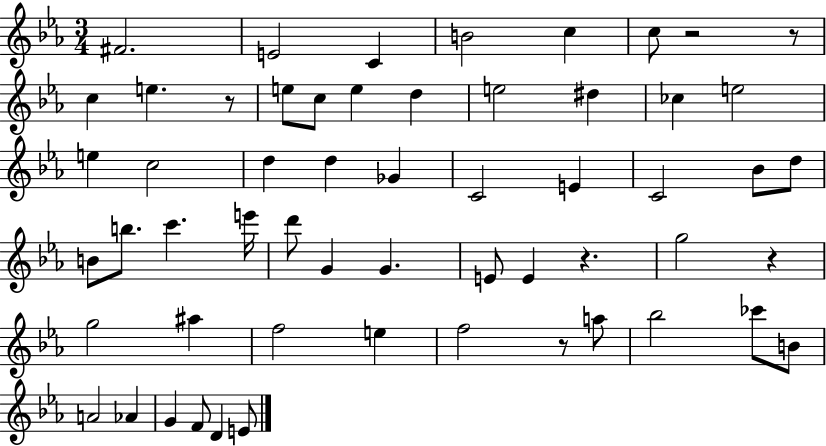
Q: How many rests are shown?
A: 6